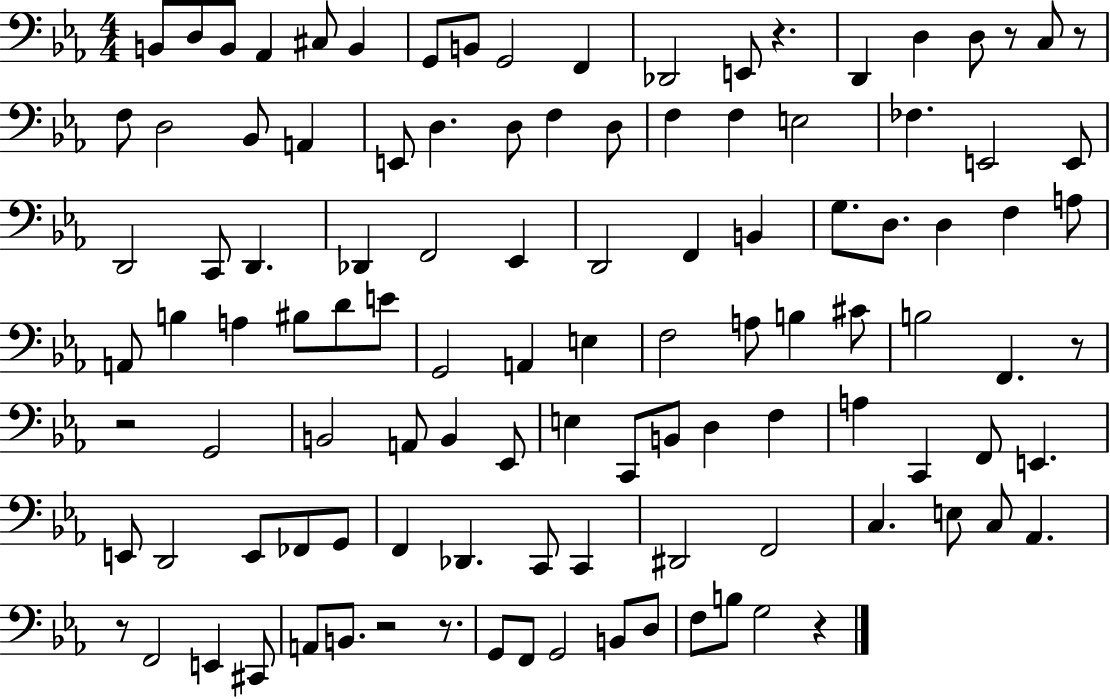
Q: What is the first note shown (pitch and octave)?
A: B2